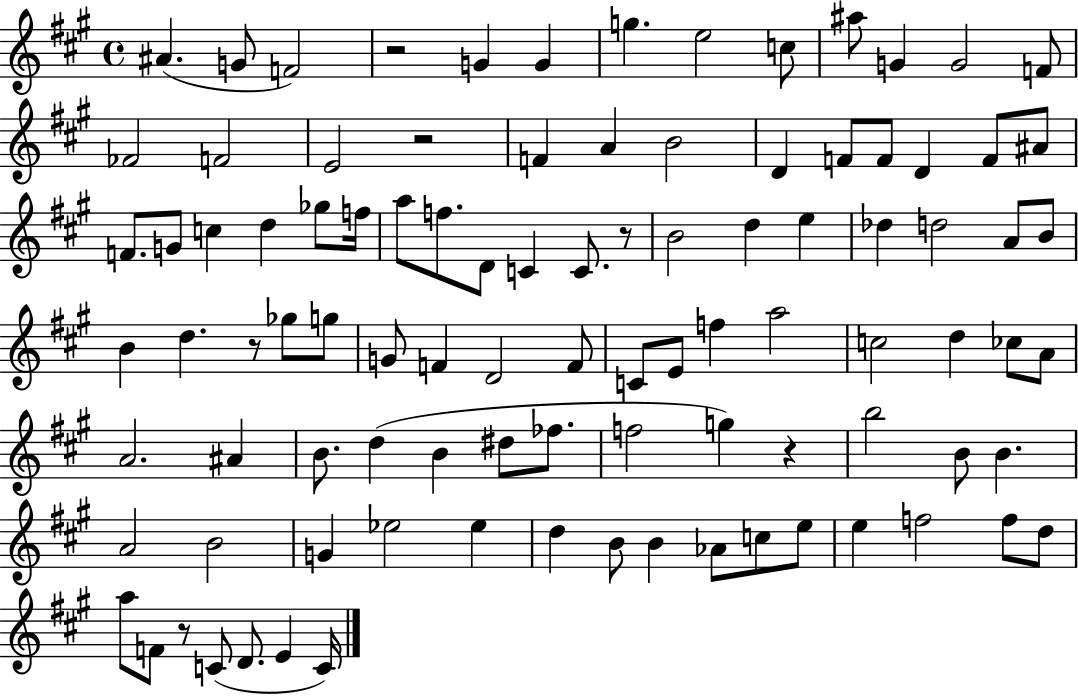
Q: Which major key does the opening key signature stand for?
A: A major